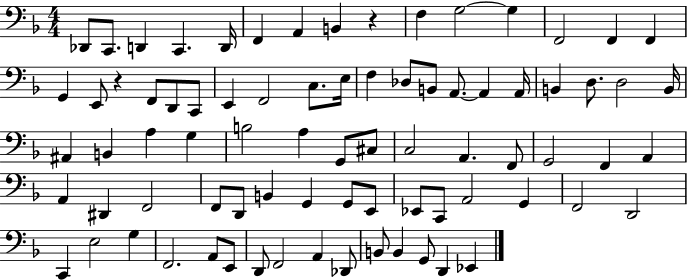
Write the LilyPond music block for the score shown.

{
  \clef bass
  \numericTimeSignature
  \time 4/4
  \key f \major
  des,8 c,8. d,4 c,4. d,16 | f,4 a,4 b,4 r4 | f4 g2~ g4 | f,2 f,4 f,4 | \break g,4 e,8 r4 f,8 d,8 c,8 | e,4 f,2 c8. e16 | f4 des8 b,8 a,8.~ a,4 a,16 | b,4 d8. d2 b,16 | \break ais,4 b,4 a4 g4 | b2 a4 g,8 cis8 | c2 a,4. f,8 | g,2 f,4 a,4 | \break a,4 dis,4 f,2 | f,8 d,8 b,4 g,4 g,8 e,8 | ees,8 c,8 a,2 g,4 | f,2 d,2 | \break c,4 e2 g4 | f,2. a,8 e,8 | d,8 f,2 a,4 des,8 | b,8 b,4 g,8 d,4 ees,4 | \break \bar "|."
}